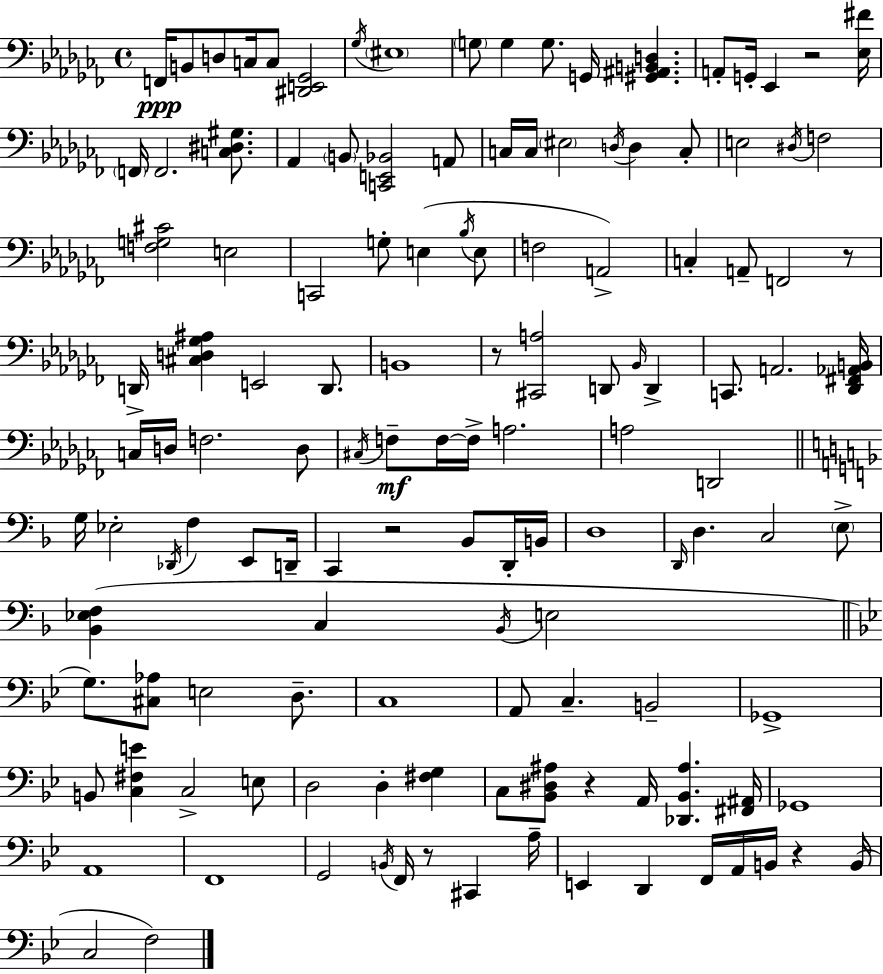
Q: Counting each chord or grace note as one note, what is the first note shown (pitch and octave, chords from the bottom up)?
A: F2